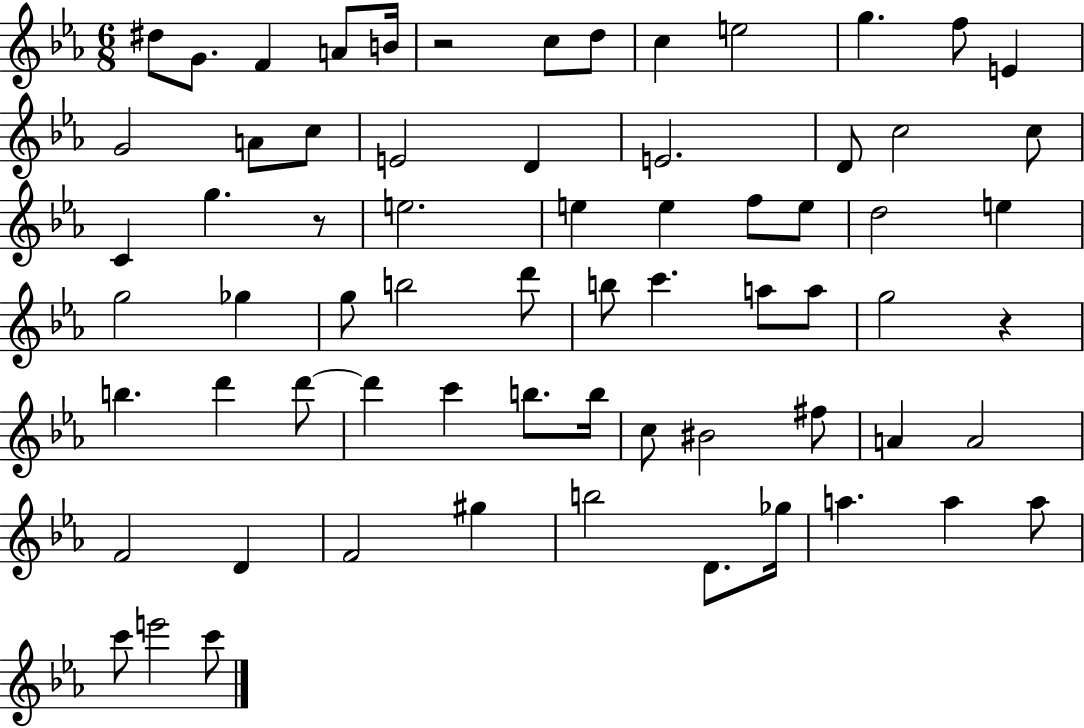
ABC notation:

X:1
T:
M:6/8
L:1/8
K:Eb
^d G3/2 F2 =A =B/2 | z4 c d | c2 =e4 | g3 f =E2 |
G4 =A c | =E4 D2 | =E6 | D c4 c |
C2 g3 z | =e6 | =e2 =e2 f =e | d4 =e2 |
g4 _g2 | g =b4 d' | =b c'3 =a =a | g4 z2 |
=b3 d'2 d'- | d'2 c'2 =b3/2 =b/2 | c ^B4 ^f | =A2 =A4 |
F4 D2 | F4 ^g2 | =b4 D3/2 _g/2 | =a3 =a2 =a |
c' =e'4 c' |]